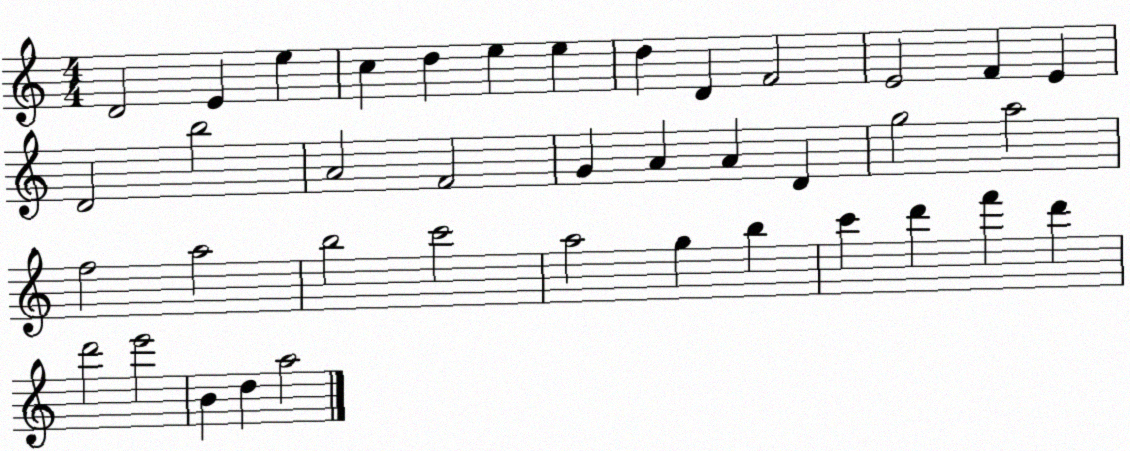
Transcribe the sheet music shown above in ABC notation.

X:1
T:
M:4/4
L:1/8
K:C
D4 E2 e2 | c2 d2 e2 e2 | d2 D2 F4 | E4 F2 E2 |
D4 b4 | A4 F4 | G2 A2 A2 D2 | g4 a4 |
f4 a4 | b4 c'4 | a4 g2 b2 | c'2 d'2 f'2 d'2 |
d'4 e'4 | B2 d2 a4 |]